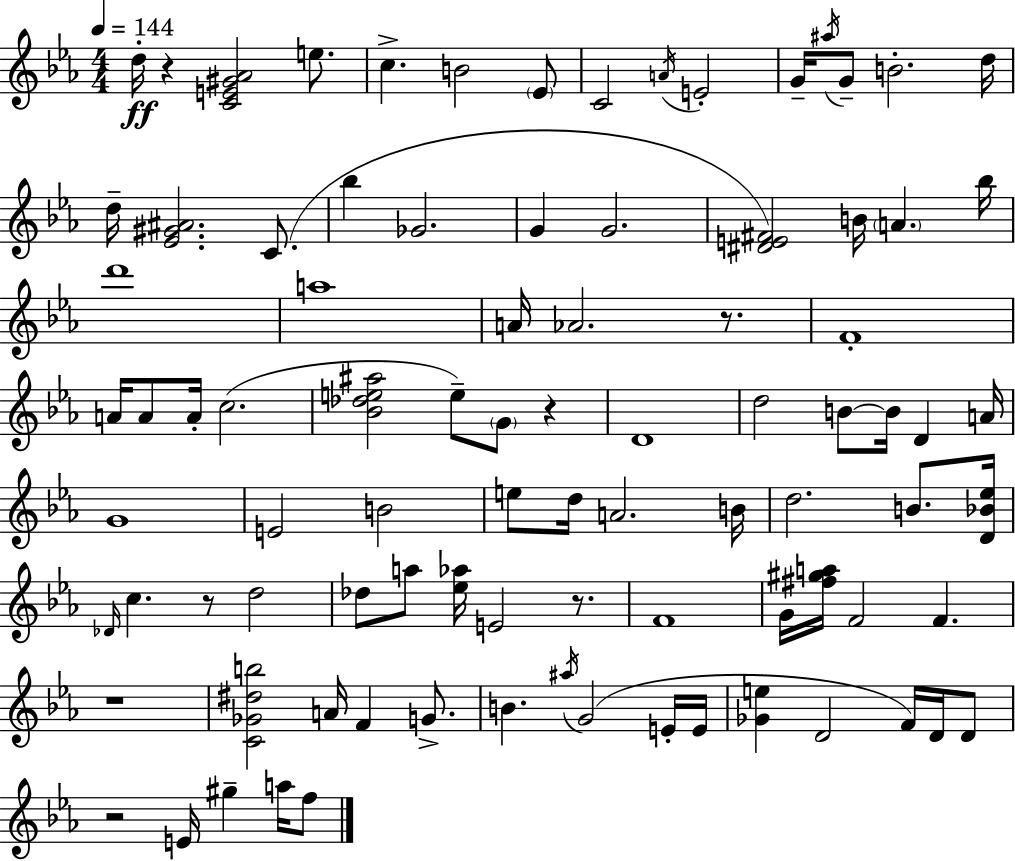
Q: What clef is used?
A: treble